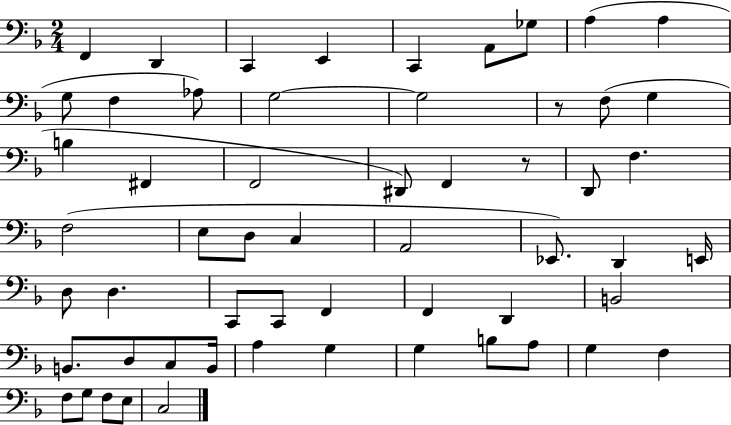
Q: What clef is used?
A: bass